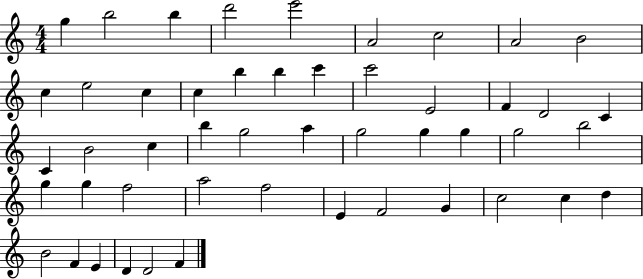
X:1
T:
M:4/4
L:1/8
K:C
g2 b4 b2 | d'4 e'4 | A4 c4 | A4 B4 |
c2 e4 c2 | c2 b2 b2 c'2 | c'4 E4 | F2 D4 C2 |
C2 B4 c2 | b2 g4 a2 | g4 g2 g2 | g4 b4 |
g2 g2 f4 | a4 f4 | E2 F4 G2 | c4 c2 d2 |
B4 F2 E2 | D2 D4 F2 |]